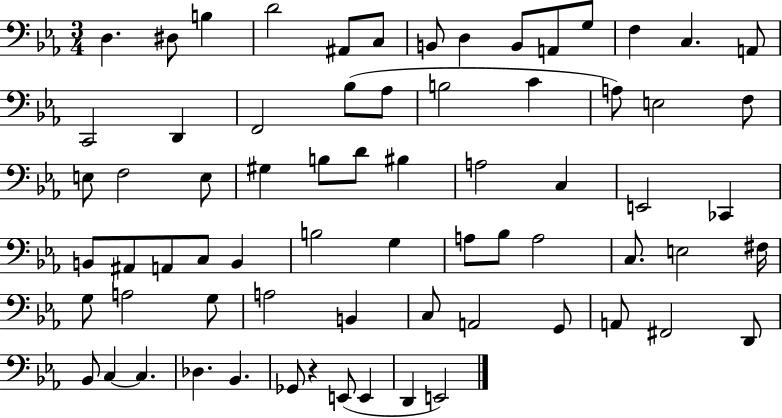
X:1
T:
M:3/4
L:1/8
K:Eb clef=bass
D,3 ^D, =B,2 | D4 ^A,, C, | =B,, D,2 =B,, =A,, G, | F,2 C,3 =A,, |
C,,4 D,,2 | F,,4 (B, A, | =B,4 C2 | =A,) =E,4 F, |
=E, F,4 =E, | ^G,2 =B, D ^B,2 | =A,4 C,2 | =E,,4 _C,,2 |
=B,, ^A,, =A,, C, =B,,2 | =B,4 G,2 | =A, B, =A,4 | C,3/2 =E,4 ^F,/2 |
G, =A,4 G, | =A,4 =B,,2 | C, =A,,4 G,, | =A,, ^F,,4 D,, |
B,, C,2- C,3 | _D,3 B,,3 | _G,, z2 (=E,, =E,,2 | D,,2 =E,,4) |]